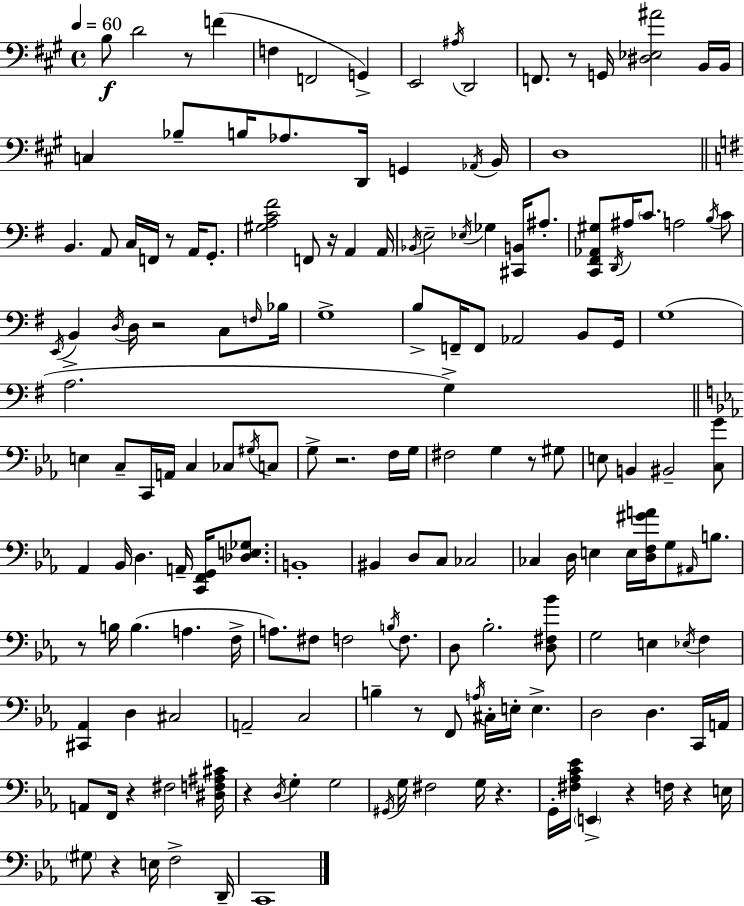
{
  \clef bass
  \time 4/4
  \defaultTimeSignature
  \key a \major
  \tempo 4 = 60
  b8\f d'2 r8 f'4( | f4 f,2 g,4->) | e,2 \acciaccatura { ais16 } d,2 | f,8. r8 g,16 <dis ees ais'>2 b,16 b,16 | \break c4 bes8-- b16 aes8. d,16 g,4 \acciaccatura { aes,16 } b,16 | d1 | \bar "||" \break \key g \major b,4. a,8 c16 f,16 r8 a,16 g,8.-. | <gis a c' fis'>2 f,8 r16 a,4 a,16 | \acciaccatura { bes,16 } e2-- \acciaccatura { ees16 } ges4 <cis, b,>16 ais8.-. | <c, fis, aes, gis>8 \acciaccatura { d,16 } ais16 \parenthesize c'8. a2 \acciaccatura { b16 } c'8 | \break \acciaccatura { e,16 } b,4 \acciaccatura { d16 } d16 r2 c8 \grace { f16 } bes16 | g1-> | b8-> f,16-- f,8 aes,2 b,8 g,16 | g1( | \break a2.-> g4->) | \bar "||" \break \key ees \major e4 c8-- c,16 a,16 c4 ces8 \acciaccatura { gis16 } c8 | g8-> r2. f16 g16 | fis2 g4 r8 gis8 | e8 b,4 bis,2-- <c g'>8 | \break aes,4 bes,16 d4. a,16-- <c, f, g,>16 <des e ges>8. | b,1-. | bis,4 d8 c8 ces2 | ces4 d16 e4 e16 <d f gis' a'>16 g8 \grace { ais,16 } b8. | \break r8 b16 b4.( a4. f16-> | a8.) fis8 f2 \acciaccatura { b16 } f8. | d8 bes2.-. <d fis bes'>8 | g2 e4 \acciaccatura { ees16 } f4 | \break <cis, aes,>4 d4 cis2 | a,2-- c2 | b4-- r8 f,8 \acciaccatura { a16 } cis16-. e16-. e4.-> | d2 d4. c,16 a,16 | \break a,8 f,16 r4 fis2 <dis f ais cis'>16 | r4 \acciaccatura { d16 } g4-. g2 | \acciaccatura { gis,16 } g16 fis2 g16 r4. | g,16-. <fis aes c' ees'>16 \parenthesize e,4-> r4 f16 r4 e16 | \break \parenthesize gis8 r4 e16 f2-> d,16-- | c,1 | \bar "|."
}